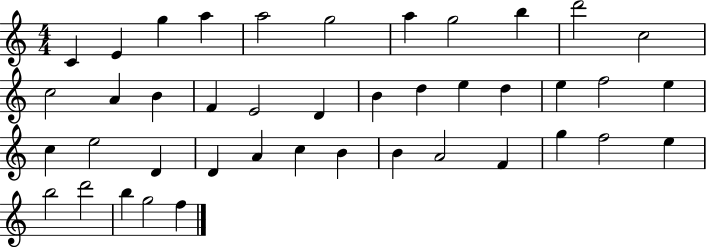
{
  \clef treble
  \numericTimeSignature
  \time 4/4
  \key c \major
  c'4 e'4 g''4 a''4 | a''2 g''2 | a''4 g''2 b''4 | d'''2 c''2 | \break c''2 a'4 b'4 | f'4 e'2 d'4 | b'4 d''4 e''4 d''4 | e''4 f''2 e''4 | \break c''4 e''2 d'4 | d'4 a'4 c''4 b'4 | b'4 a'2 f'4 | g''4 f''2 e''4 | \break b''2 d'''2 | b''4 g''2 f''4 | \bar "|."
}